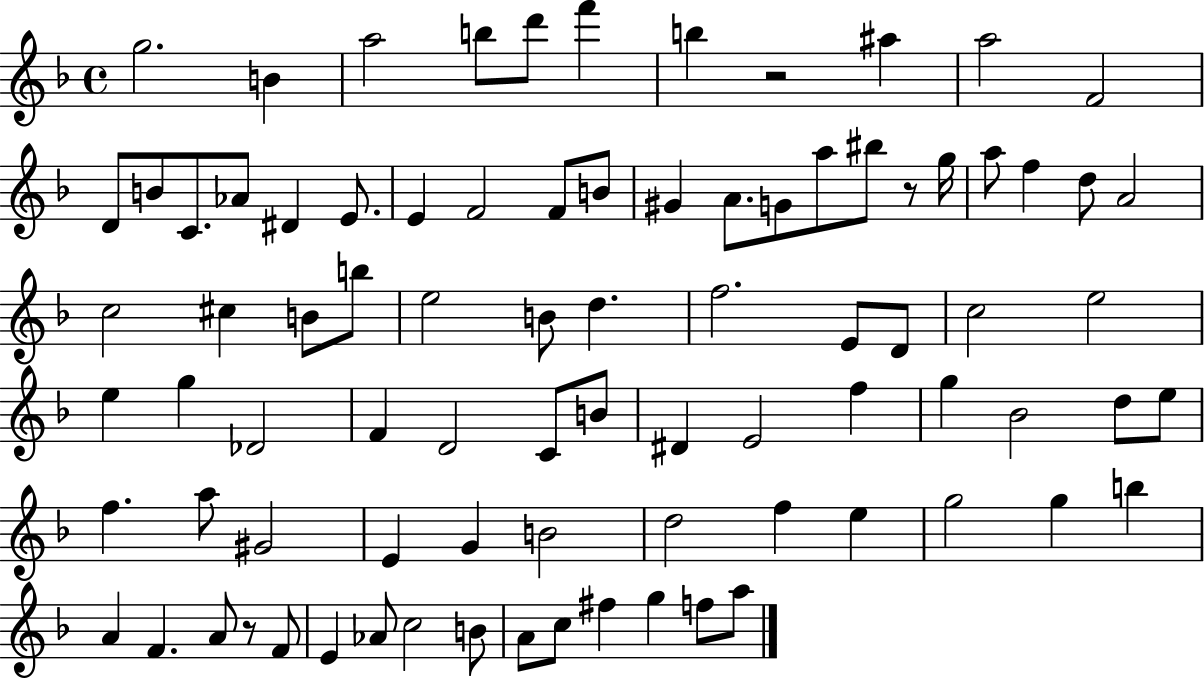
G5/h. B4/q A5/h B5/e D6/e F6/q B5/q R/h A#5/q A5/h F4/h D4/e B4/e C4/e. Ab4/e D#4/q E4/e. E4/q F4/h F4/e B4/e G#4/q A4/e. G4/e A5/e B#5/e R/e G5/s A5/e F5/q D5/e A4/h C5/h C#5/q B4/e B5/e E5/h B4/e D5/q. F5/h. E4/e D4/e C5/h E5/h E5/q G5/q Db4/h F4/q D4/h C4/e B4/e D#4/q E4/h F5/q G5/q Bb4/h D5/e E5/e F5/q. A5/e G#4/h E4/q G4/q B4/h D5/h F5/q E5/q G5/h G5/q B5/q A4/q F4/q. A4/e R/e F4/e E4/q Ab4/e C5/h B4/e A4/e C5/e F#5/q G5/q F5/e A5/e